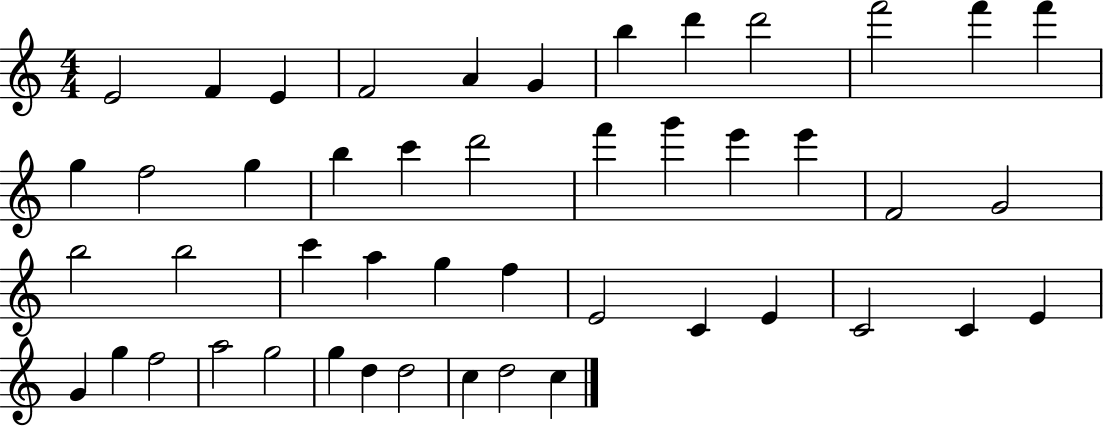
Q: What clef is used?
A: treble